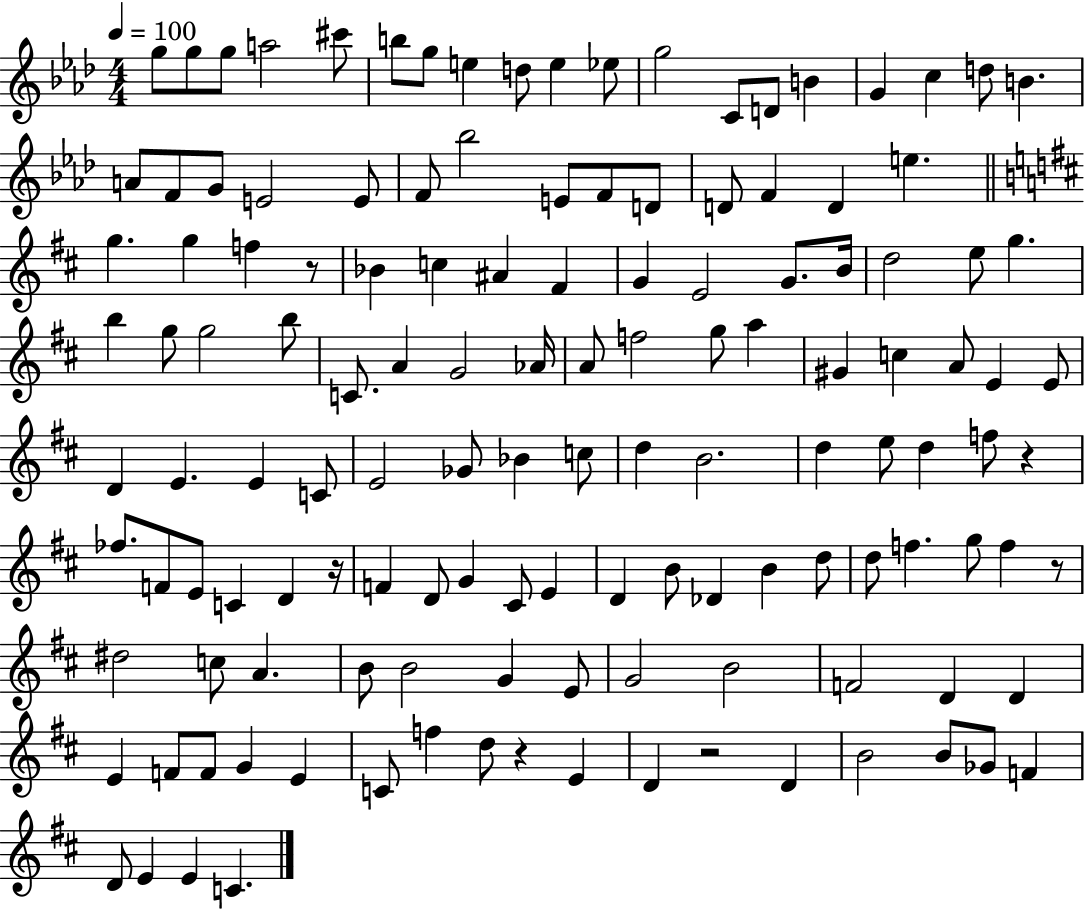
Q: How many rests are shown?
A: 6